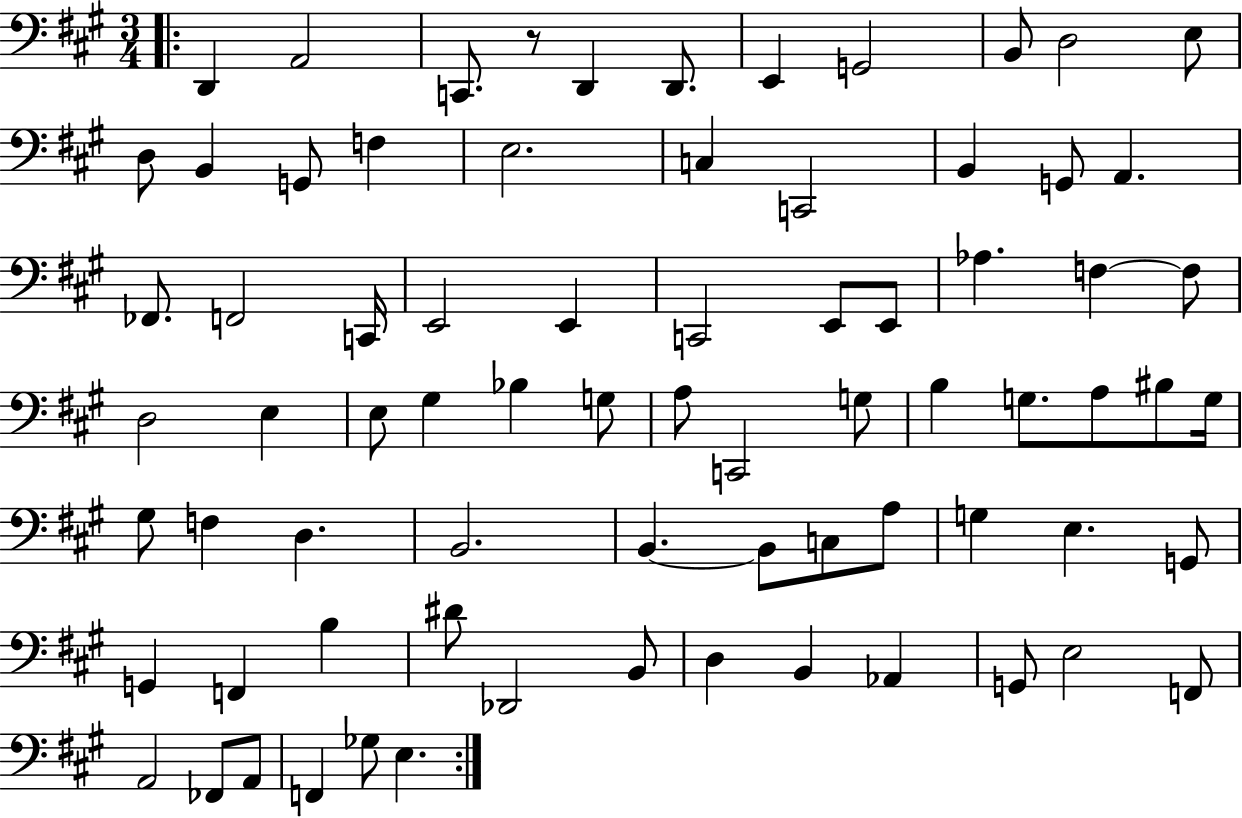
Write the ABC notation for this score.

X:1
T:
M:3/4
L:1/8
K:A clef=bass
|: D,,2 A,,4 | =C,,3/2 z D,,2 D,,3/2 | E,,2 =G,,4 | B,, D,4 E, |
D, B,,2 =G,, =F,2 | E,6 | =C,2 =C,,4 | B,,2 =G,, A,,3 |
_F,,3/2 =F,,4 =C,,/2 | E,,4 E,,2 | =C,,4 E,, E,, | _A,3 =F,2- =F, |
D,4 E,2 | E, G,2 _B,2 =G, | A, =C,,4 =G, | B,2 =G,3/2 A, ^B, =G,/2 |
G, =F,2 D,3 | B,,6 | B,,3- B,, =C, A, | =G,2 E,3 =G,, |
=G,,2 =F,,2 B,2 | ^D _D,,4 B,, | D,2 B,,2 _A,,2 | =G,, E,4 =F,, |
A,,4 _F,, A,, | =F,,2 _G, E,3 :|